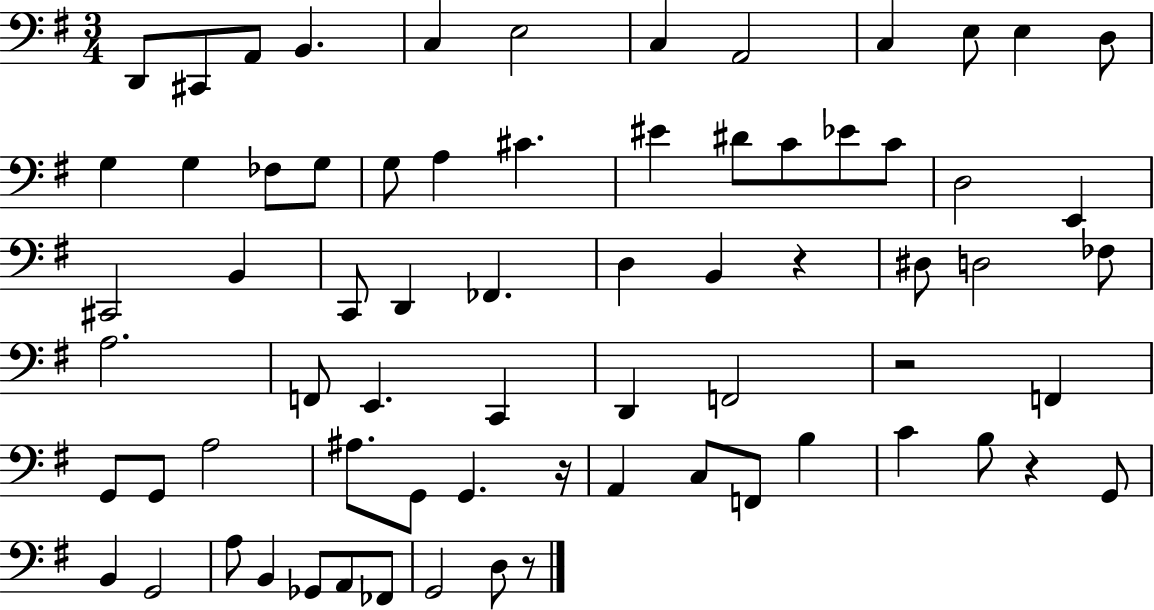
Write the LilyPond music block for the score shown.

{
  \clef bass
  \numericTimeSignature
  \time 3/4
  \key g \major
  d,8 cis,8 a,8 b,4. | c4 e2 | c4 a,2 | c4 e8 e4 d8 | \break g4 g4 fes8 g8 | g8 a4 cis'4. | eis'4 dis'8 c'8 ees'8 c'8 | d2 e,4 | \break cis,2 b,4 | c,8 d,4 fes,4. | d4 b,4 r4 | dis8 d2 fes8 | \break a2. | f,8 e,4. c,4 | d,4 f,2 | r2 f,4 | \break g,8 g,8 a2 | ais8. g,8 g,4. r16 | a,4 c8 f,8 b4 | c'4 b8 r4 g,8 | \break b,4 g,2 | a8 b,4 ges,8 a,8 fes,8 | g,2 d8 r8 | \bar "|."
}